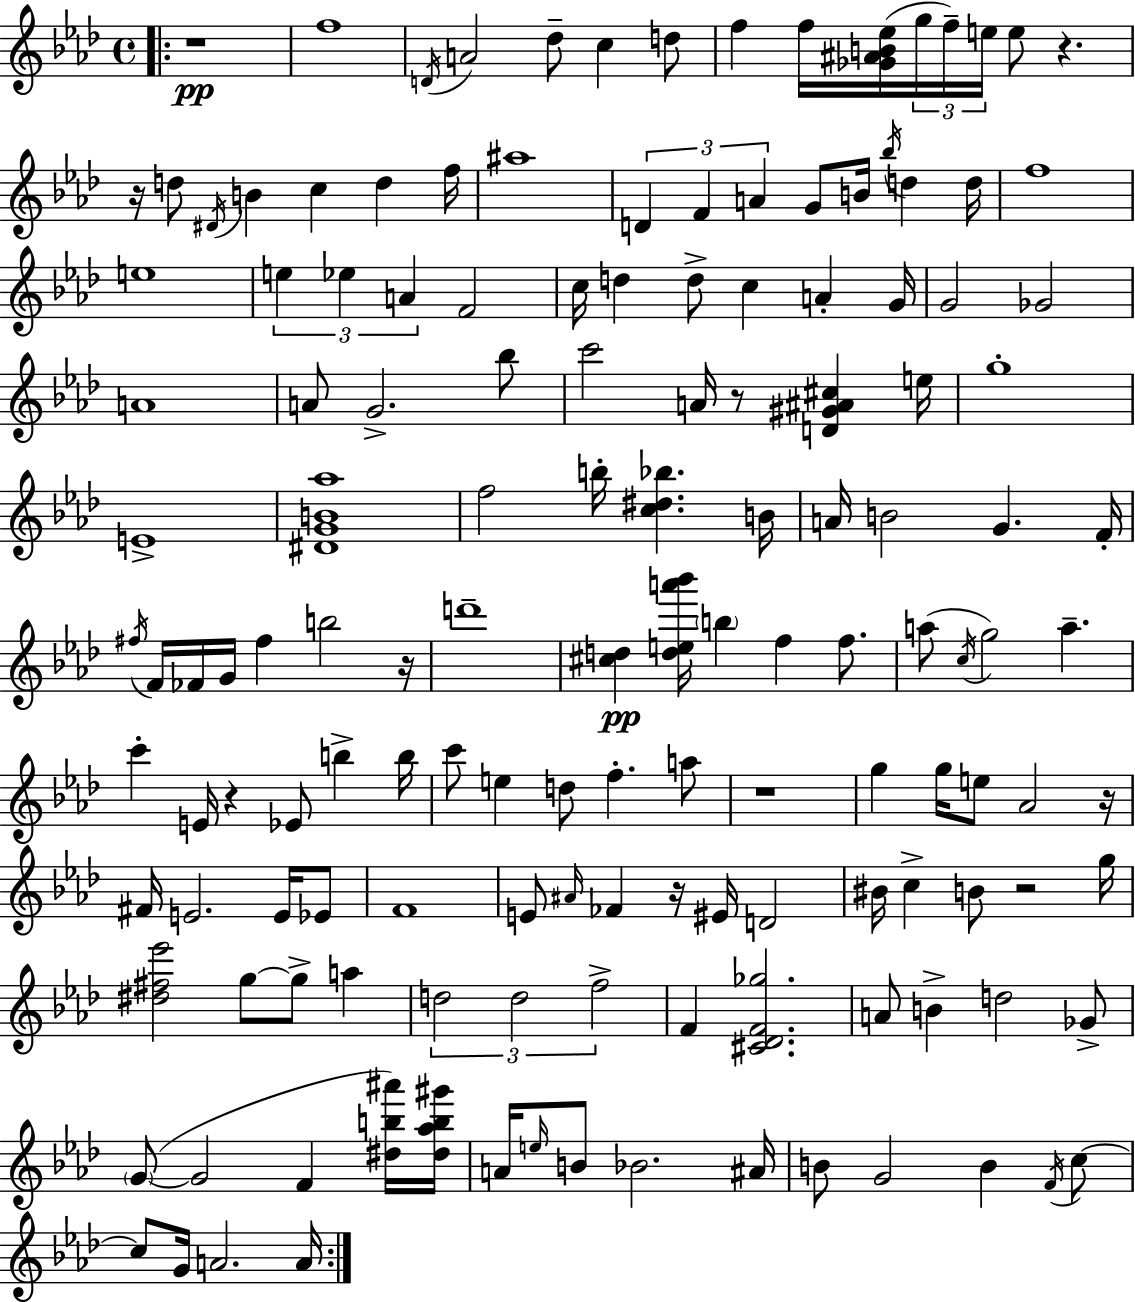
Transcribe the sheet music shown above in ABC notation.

X:1
T:
M:C
L:1/8
K:Fm
|: !pp!z8 | f8 | {/=D/2} =A4 !tenuto!_d c2 =d | f2 f/2 ([_G^A=Be]/2 (3=g/2 !tenuto!f/2) =e/2 =e z3 |
z/2 =d {/^D/2} =B2 c2 =d2 f/2 | ^a8 | (3=D2 F2 =A2 G =B/2 {/_b/2} =d2 =d/2 | f8 |
=e8 | (3=e2 _e2 =A2 F4 | c/2 =d2 !accent!=d c2 .=A2 G/2 | G4 _G4 |
=A8 | =A !accent!G6 b | c'4 =A/2 z [=D^G^A^c]2 =e/2 | .g8 |
!accent!=E8 | [^DG=Ba]8 | f4 .=b/2 [c^d_b]3 =B/2 | =A/2 =B4 G3 .F/2 |
{/^f/2} =F/2 _F/2 G/2 ^f2 =b4 z/2 | !tenuto!=d'8 | !pp![^c=d]2 [=d=e=a'b']/2 =b2 f2 f3/2 | (=a {/c/2} g4) !tenuto!=a3 |
.c'2 =E/2 z2 _E !accent!=b2 =b/2 | c' =e2 =d .f3 =a | z8 | g2 g/2 =e A4 z/2 |
^F/2 =E6 =E/2 _E | F8 | =E {^A/2} _F2 z/2 ^E/2 =D4 | ^B/2 !accent!c2 =B z4 g/2 |
[^d^fe']4 g- !accent!g =a2 | (3=d4 =d4 !accent!f4 | F2 [^CDF_g]6 | =A !accent!=B2 =d4 !accent!_G |
(G- G4 F2 [^d=b^a']/2) [^d_a=b^g']/2 | =A/2 {=e/2} =B _B6 ^A/2 | =B G4 =B2 {/F/2} c- | c G/2 =A6 =A/2 :|